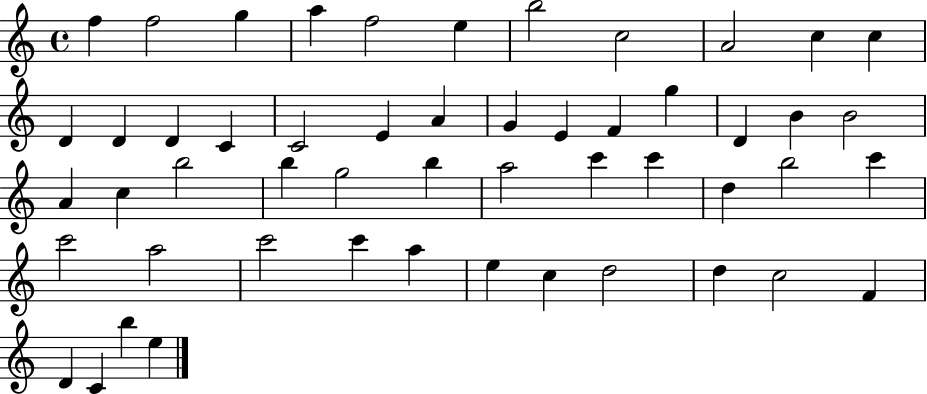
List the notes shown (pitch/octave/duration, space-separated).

F5/q F5/h G5/q A5/q F5/h E5/q B5/h C5/h A4/h C5/q C5/q D4/q D4/q D4/q C4/q C4/h E4/q A4/q G4/q E4/q F4/q G5/q D4/q B4/q B4/h A4/q C5/q B5/h B5/q G5/h B5/q A5/h C6/q C6/q D5/q B5/h C6/q C6/h A5/h C6/h C6/q A5/q E5/q C5/q D5/h D5/q C5/h F4/q D4/q C4/q B5/q E5/q